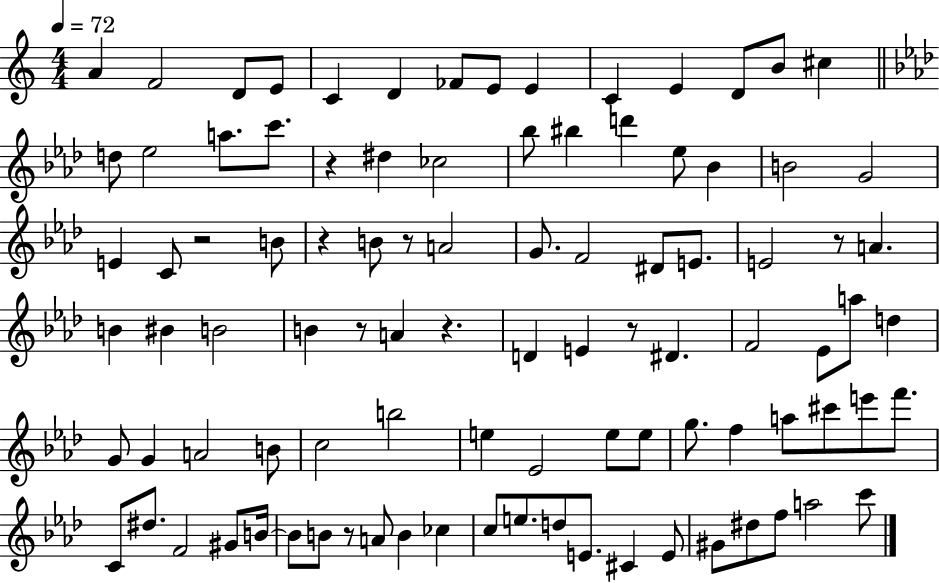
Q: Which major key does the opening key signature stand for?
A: C major